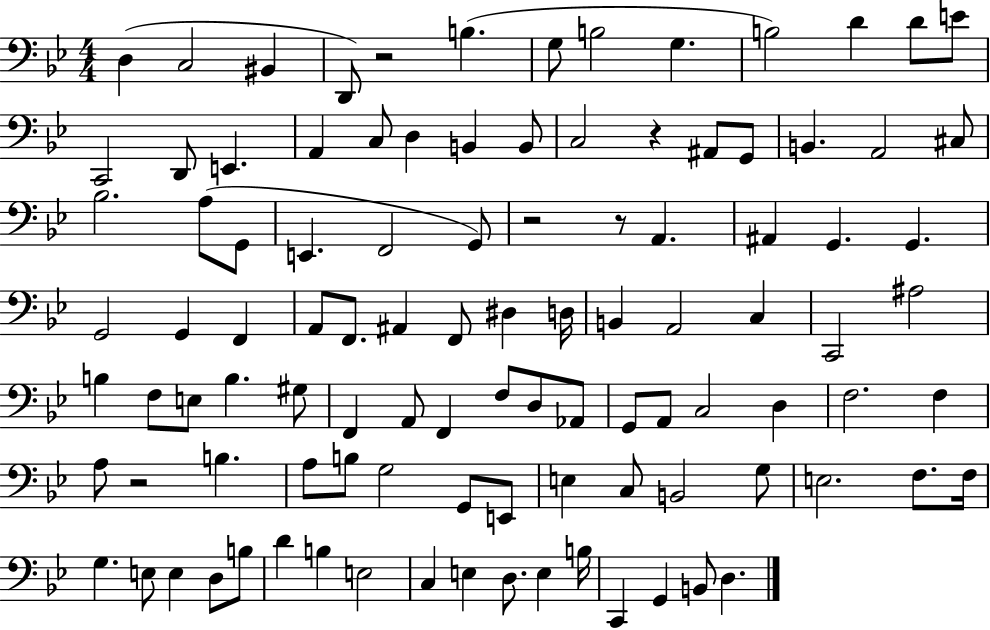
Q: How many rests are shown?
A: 5